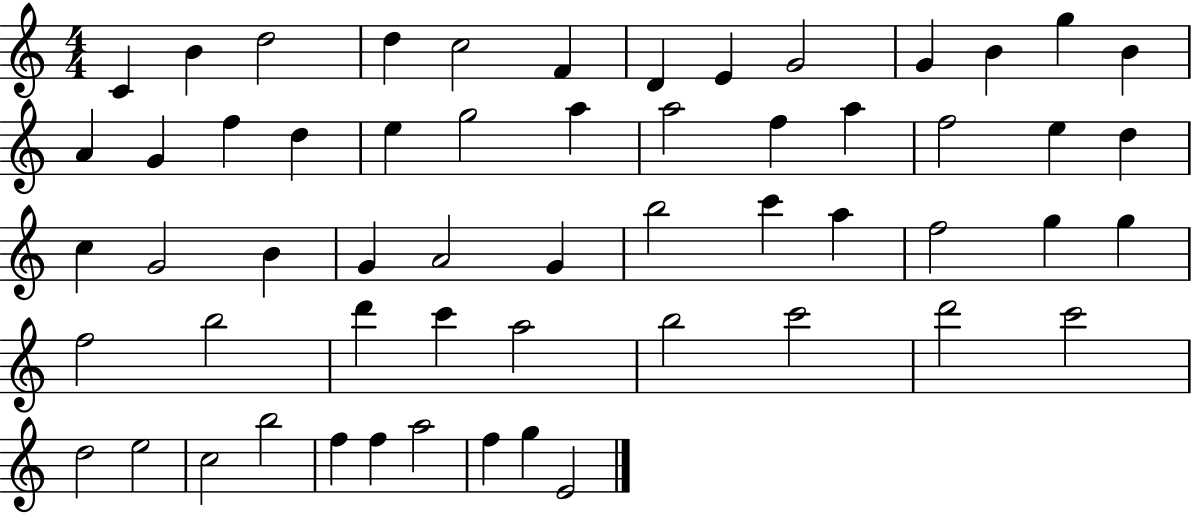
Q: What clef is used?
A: treble